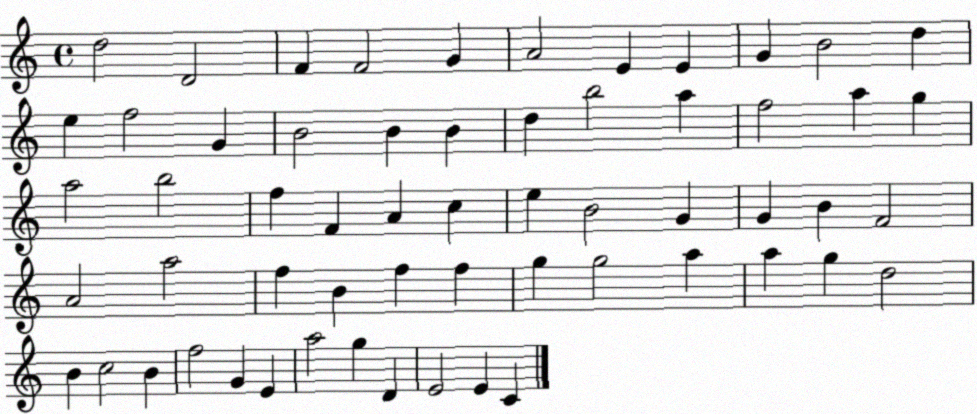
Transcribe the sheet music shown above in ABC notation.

X:1
T:
M:C
L:1/8
K:C
d4 D4 | F2 F4 G2 | A4 E2 E2 | G2 B4 d2 |
e2 f4 G2 | B4 B2 B2 | d2 b4 a2 | f4 a2 g2 |
a4 b4 | f2 F2 A2 c2 | e2 B4 G2 | G2 B2 F4 |
A4 a4 | f2 B2 f2 f2 | g2 g4 a2 | a2 g2 d4 |
B2 c4 B2 | f4 G2 E2 | a4 g2 D2 | E4 E2 C2 |]